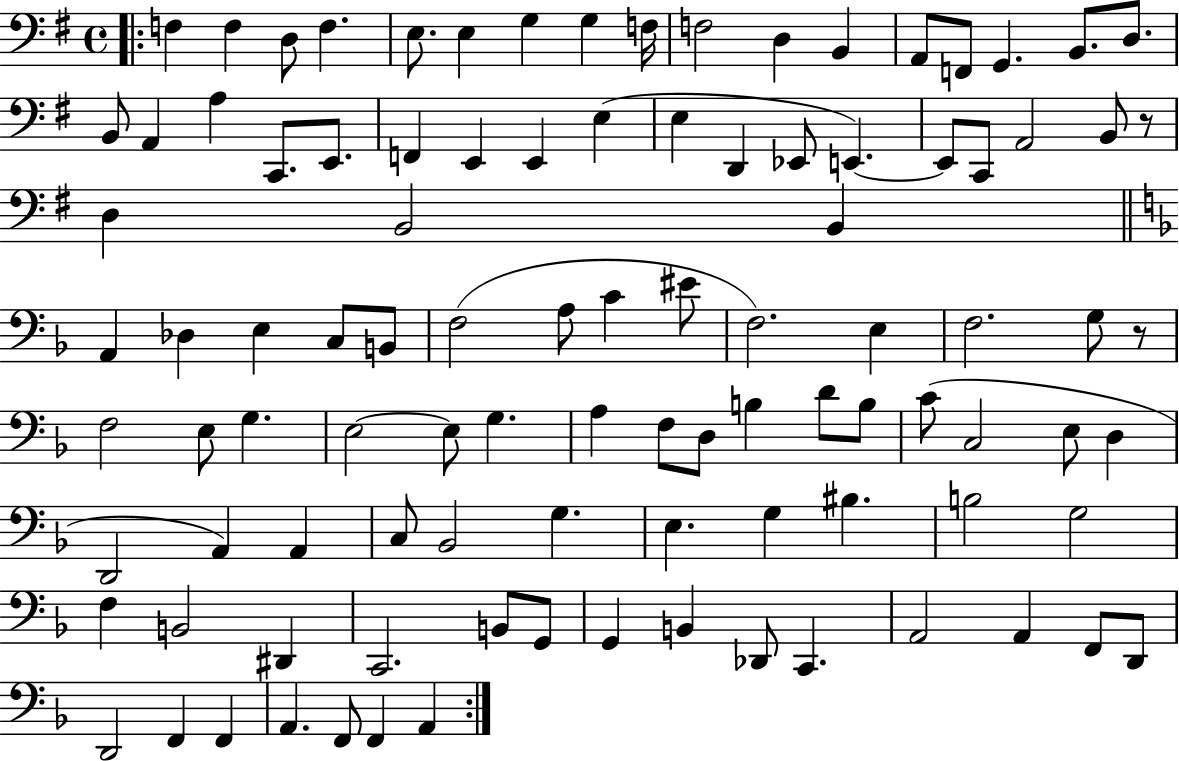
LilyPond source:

{
  \clef bass
  \time 4/4
  \defaultTimeSignature
  \key g \major
  \repeat volta 2 { \bar ".|:" f4 f4 d8 f4. | e8. e4 g4 g4 f16 | f2 d4 b,4 | a,8 f,8 g,4. b,8. d8. | \break b,8 a,4 a4 c,8. e,8. | f,4 e,4 e,4 e4( | e4 d,4 ees,8 e,4.~) | e,8 c,8 a,2 b,8 r8 | \break d4 b,2 b,4 | \bar "||" \break \key f \major a,4 des4 e4 c8 b,8 | f2( a8 c'4 eis'8 | f2.) e4 | f2. g8 r8 | \break f2 e8 g4. | e2~ e8 g4. | a4 f8 d8 b4 d'8 b8 | c'8( c2 e8 d4 | \break d,2 a,4) a,4 | c8 bes,2 g4. | e4. g4 bis4. | b2 g2 | \break f4 b,2 dis,4 | c,2. b,8 g,8 | g,4 b,4 des,8 c,4. | a,2 a,4 f,8 d,8 | \break d,2 f,4 f,4 | a,4. f,8 f,4 a,4 | }
}